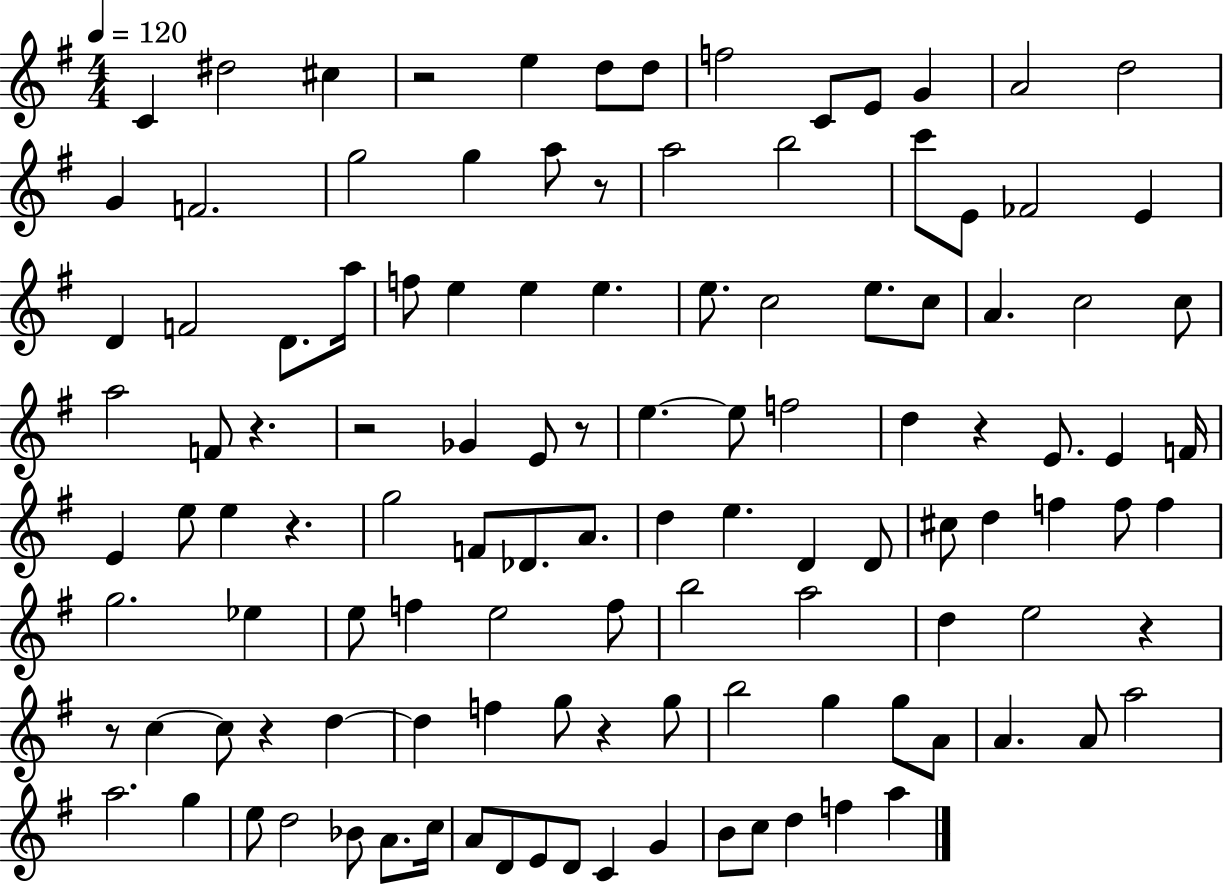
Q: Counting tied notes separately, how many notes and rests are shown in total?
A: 118